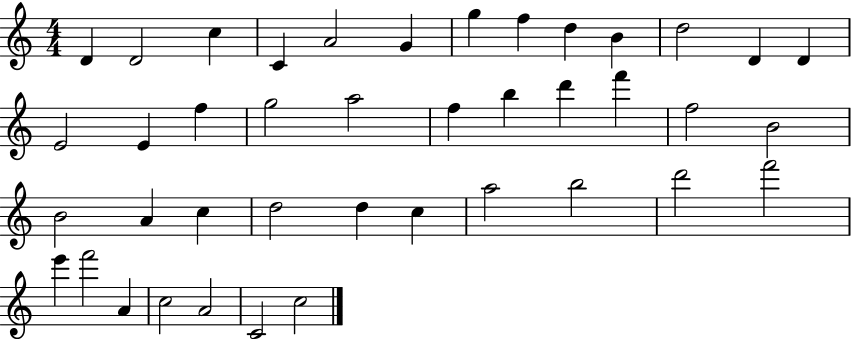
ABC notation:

X:1
T:
M:4/4
L:1/8
K:C
D2 D4 c2 | C2 A4 G2 | g2 f2 d2 B2 | d4 D2 D2 |
E4 E2 f2 | g4 a4 | f2 b2 d'2 f'2 | f4 B4 |
B4 A2 c2 | d4 d2 c2 | a4 b4 | d'4 f'4 |
e'2 f'4 A2 | c4 A4 | C4 c4 |]